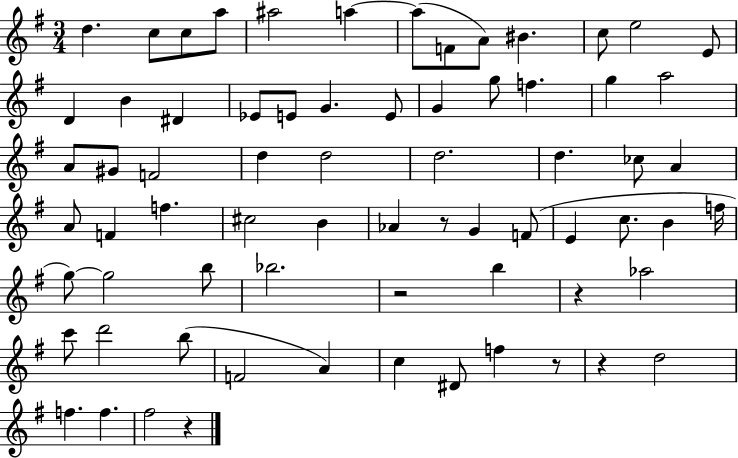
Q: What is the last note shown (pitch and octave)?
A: F#5